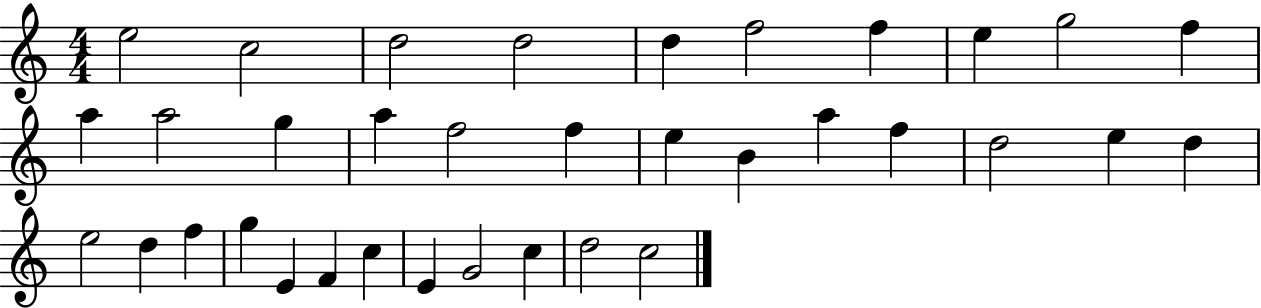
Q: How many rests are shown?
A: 0